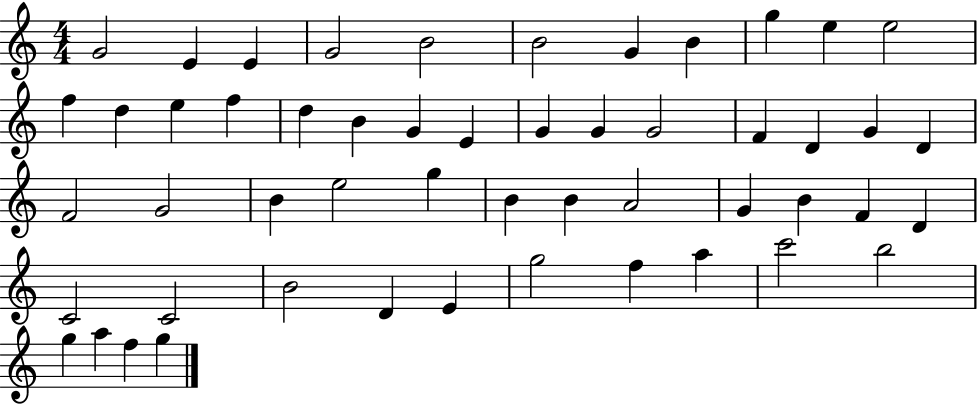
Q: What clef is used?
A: treble